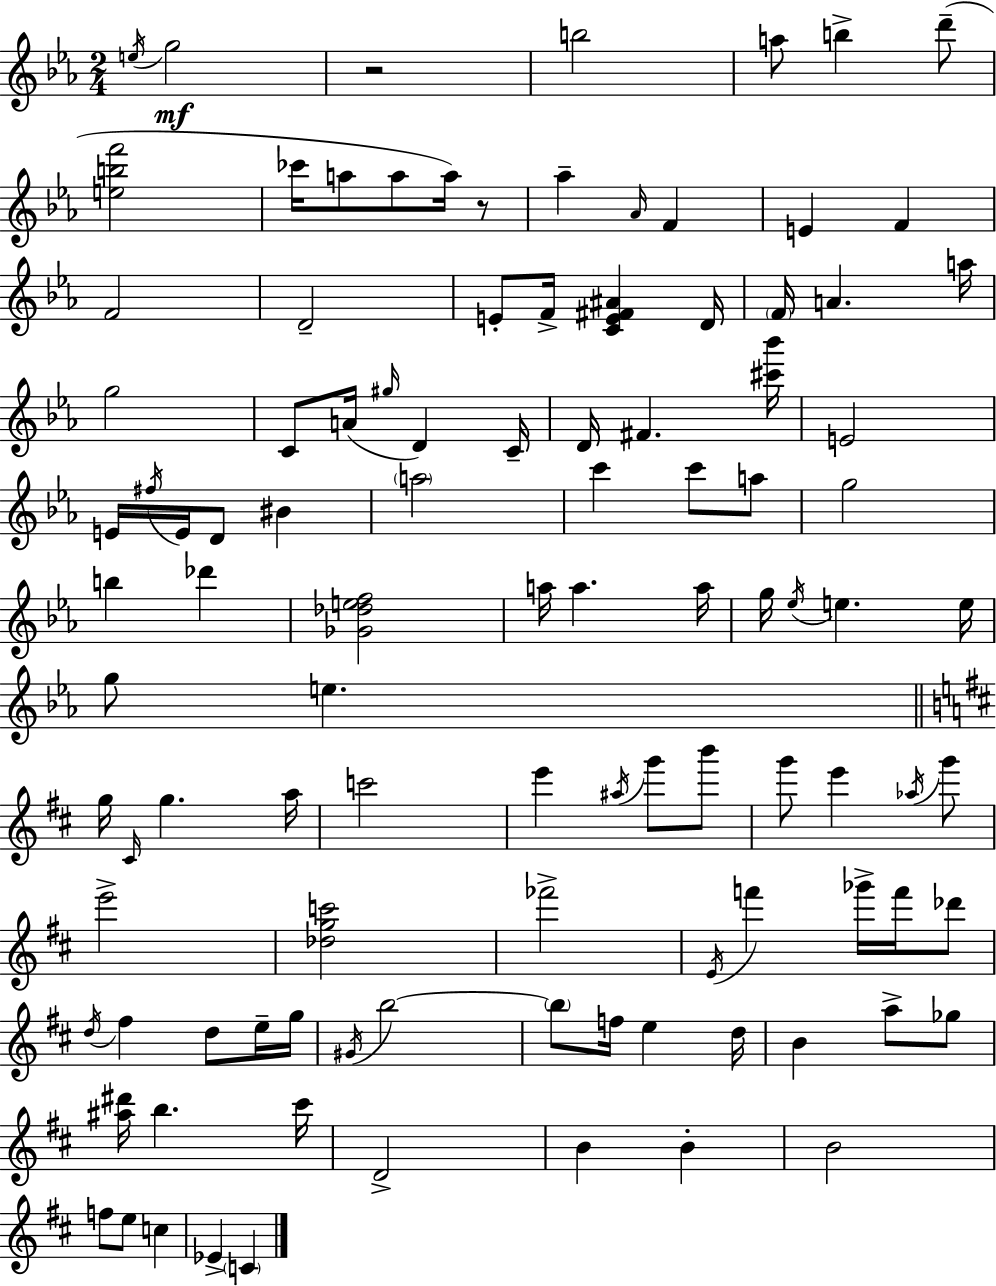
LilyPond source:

{
  \clef treble
  \numericTimeSignature
  \time 2/4
  \key c \minor
  \acciaccatura { e''16 }\mf g''2 | r2 | b''2 | a''8 b''4-> d'''8--( | \break <e'' b'' f'''>2 | ces'''16 a''8 a''8 a''16) r8 | aes''4-- \grace { aes'16 } f'4 | e'4 f'4 | \break f'2 | d'2-- | e'8-. f'16-> <c' e' fis' ais'>4 d'16 | \parenthesize f'16 a'4. a''16 | \break g''2 | c'8 a'16( \grace { gis''16 } d'4) c'16-- | d'16 fis'4. <cis''' bes'''>16 | e'2 | \break e'16 \acciaccatura { fis''16 } e'16 d'8 bis'4 | \parenthesize a''2 | c'''4 c'''8 a''8 | g''2 | \break b''4 des'''4 | <ges' des'' e'' f''>2 | a''16 a''4. a''16 | g''16 \acciaccatura { ees''16 } e''4. e''16 | \break g''8 e''4. | \bar "||" \break \key d \major g''16 \grace { cis'16 } g''4. a''16 | c'''2 | e'''4 \acciaccatura { ais''16 } g'''8 b'''8 | g'''8 e'''4 \acciaccatura { aes''16 } g'''8 | \break e'''2-> | <des'' g'' c'''>2 | fes'''2-> | \acciaccatura { e'16 } f'''4 ges'''16-> f'''16 des'''8 | \break \acciaccatura { d''16 } fis''4 d''8 e''16-- g''16 | \acciaccatura { gis'16 } b''2~ | \parenthesize b''8 f''16 e''4 d''16 | b'4 a''8-> ges''8 | \break <ais'' dis'''>16 b''4. cis'''16 | d'2-> | b'4 b'4-. | b'2 | \break f''8 e''8 c''4 | ees'4-> \parenthesize c'4 | \bar "|."
}